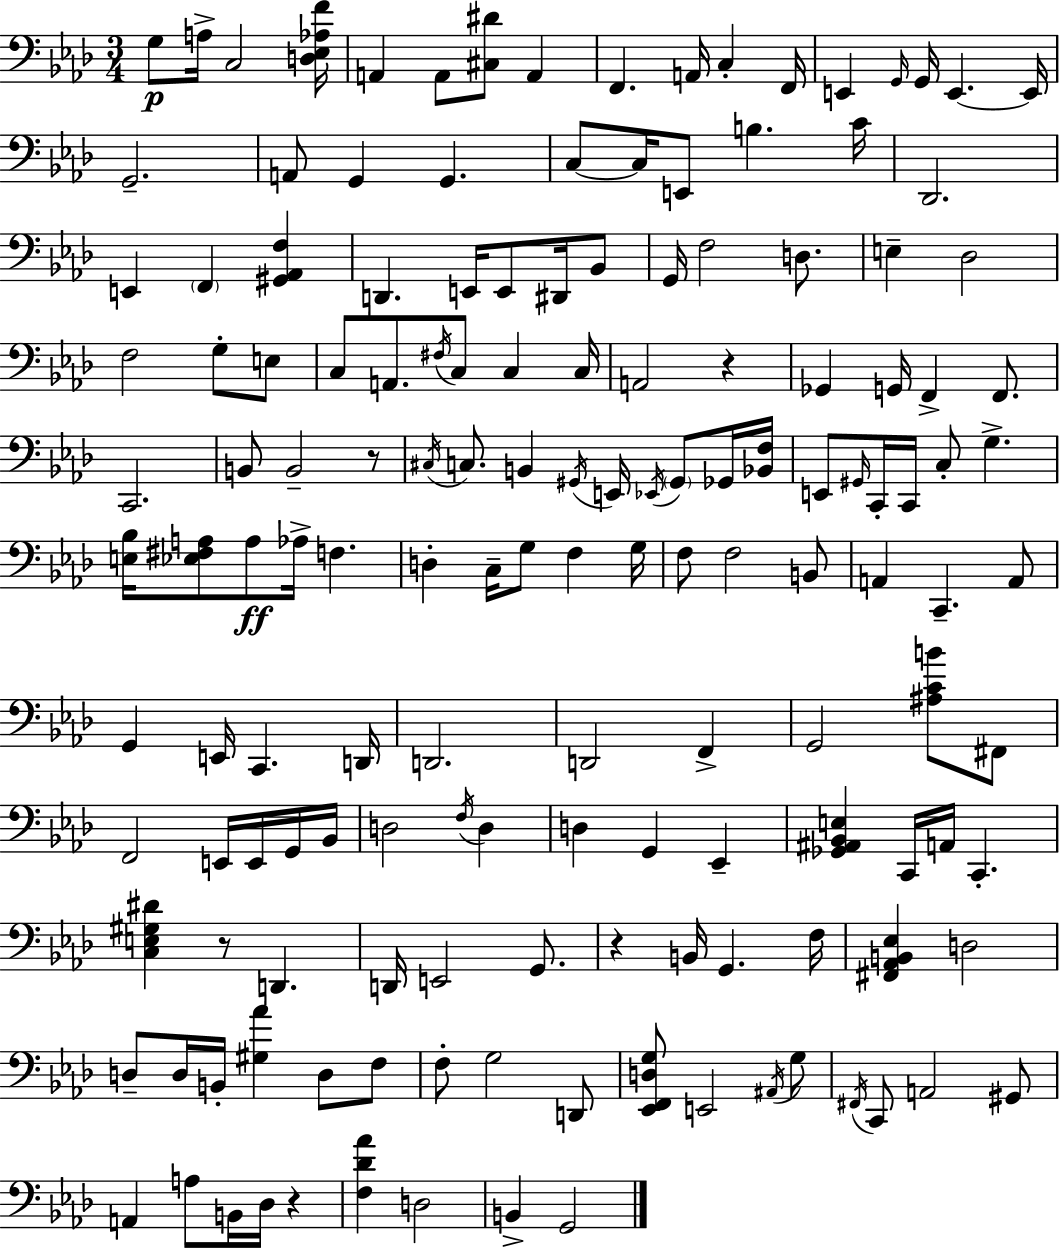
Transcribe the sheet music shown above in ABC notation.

X:1
T:
M:3/4
L:1/8
K:Ab clef=bass
!p!G, !accent!=A,/2 C,4 [=D,E,_A,F]/2 | =A,,2 =A,, [^C,^D] =A,,2 | F,,3 =A,,/2 .C,2 F,,/2 | =E,,2 {G,,/2} G,,/2 =E,,3- =E,,/2 |
!tenuto!G,,6 | =A,, G,,2 G,,3 | C,- C,/2 =E,, =B,3 C/2 | D,,6 |
=E,,2 F,,2 [^G,,A,,F,]2 | =D,,3 =E,,/2 =E,, ^D,,/2 B,, | G,,/2 F,4 =D,3/2 | !tenuto!=E,2 D,4 |
F,4 .G, =E, | C, =A,,3/2 {/^F,/2} C, C,2 C,/2 | =A,,4 z2 | _G,,2 =G,,/2 !accent!F,,2 F,,3/2 |
C,,6 | =B,, !tenuto!=B,,4 z | {/^C,/2} =C,3/2 =B,,2 {/^G,,/2} =E,,/2 {/_E,,/2} ^G,, _G,,/2 [_B,,F,]/2 | =E,, {^G,,/2} .C,,/2 C,,/2 .C, !accent!=G,3 |
[=E,B,]/2 [_E,^F,=A,] !ff!=A, !accent!_A,/2 =F,3 | .=D,2 !tenuto!C,/2 G, F,2 G,/2 | F, F,4 =B,, | =A,,2 !tenuto!C,,3 =A,, |
G,,2 =E,,/2 C,,3 =D,,/2 | =D,,6 | =D,,4 !accent!F,,2 | G,,4 [^A,C=B] ^F,, |
F,,4 =E,,/2 =E,,/2 G,,/2 B,,/2 | =D,4 {/F,/2} =D,2 | =D,2 G,,2 !tenuto!E,,2 | [_G,,^A,,B,,=E,]2 C,,/2 =A,,/2 .C,,3 |
[C,=E,^G,^D]2 z =D,,3 | =D,,/2 =E,,4 G,,3/2 | z2 =B,,/2 G,,3 F,/2 | [^F,,A,,=B,,E,]2 =D,4 |
!tenuto!=D, =D,/2 .=B,,/2 [^G,A]2 =D, F, | .F, G,4 =D,, | [E,,F,,=D,G,] =E,,4 {/^A,,/2} G, | {/^F,,/2} C,, =A,,4 ^G,, |
=A,,2 =A, =B,,/2 D,/2 z2 | [F,DA]2 =D,4 | !accent!=B,,2 G,,4 |]